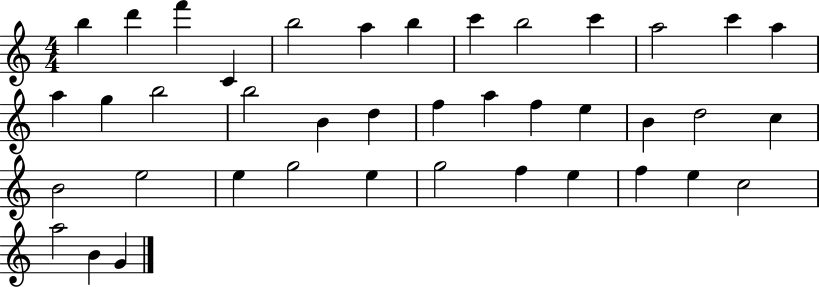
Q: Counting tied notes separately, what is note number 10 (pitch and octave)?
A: C6